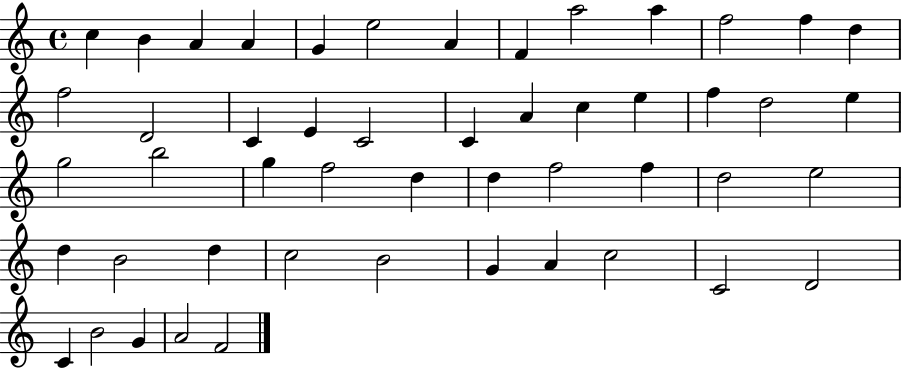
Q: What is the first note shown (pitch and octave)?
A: C5